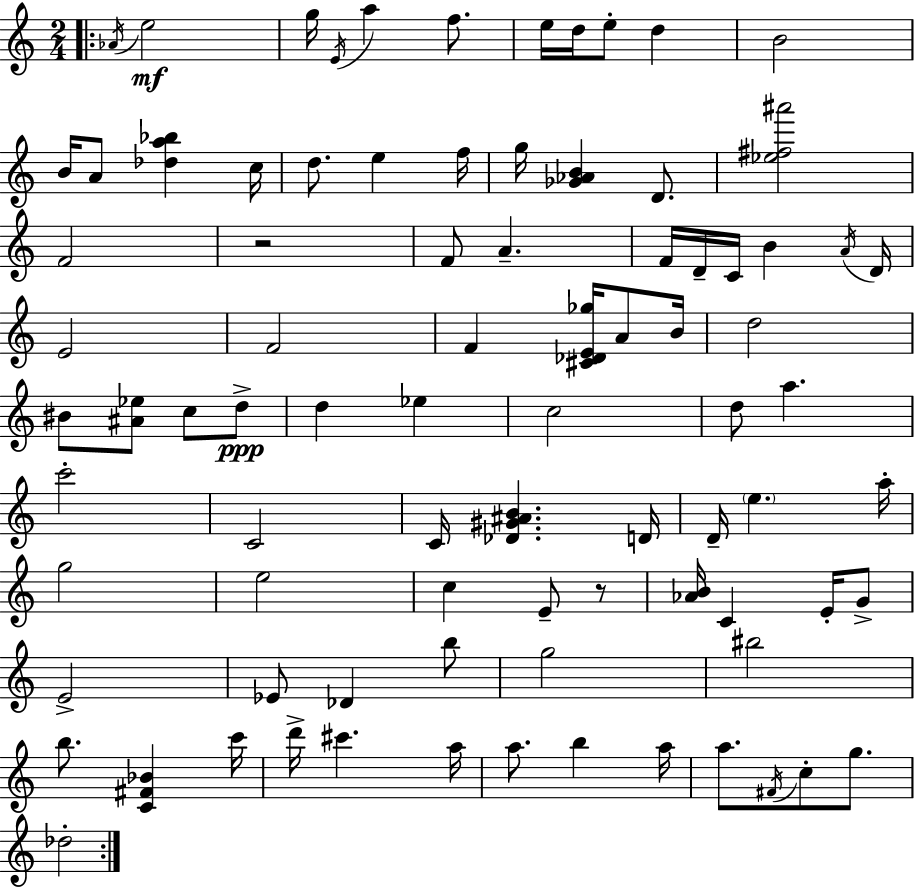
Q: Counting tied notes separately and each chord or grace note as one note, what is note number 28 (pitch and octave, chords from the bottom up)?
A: C4